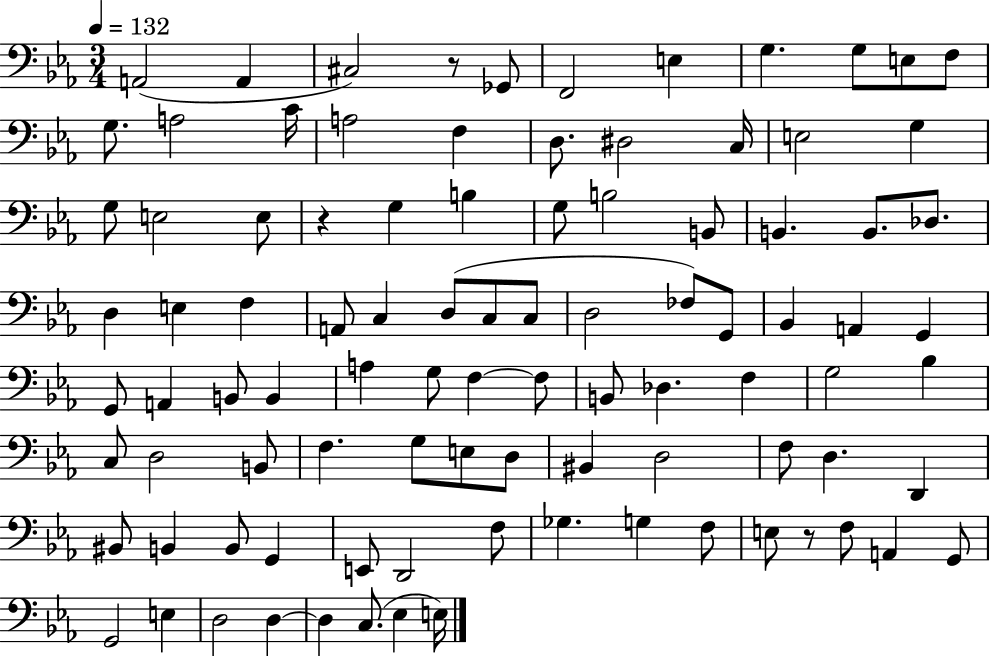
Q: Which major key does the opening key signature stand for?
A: Eb major